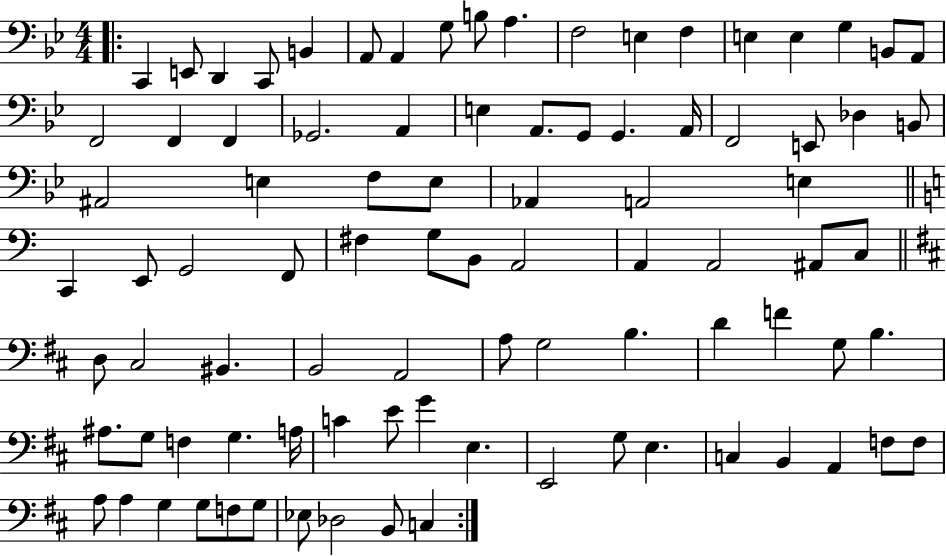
X:1
T:
M:4/4
L:1/8
K:Bb clef=bass
|: C,,2 =E,, D,,2 C,, =B,,2 | A,, A,,2 G, =B, A,3 | F,4 =E,2 F,2 | =E,2 =E,2 G,2 =B,, A,, |
F,,4 F,,2 F,,2 | _G,,6 A,,2 | =E,2 A,,3/2 G,, G,,3 A,,/2 | F,,4 =E,, _D,2 =B,, |
^A,,4 =E,2 F, =E, | _A,,2 =A,,4 =E,2 ||
K:Am clef=bass
C,,2 E,, G,,4 F,, | ^F,2 G, B,, A,,4 | A,,2 A,,4 ^A,, C, ||
K:Bm clef=bass
D, C,4 ^B,,3 | B,,4 A,,4 | A, G,4 B,3 | D2 =F2 G, B,3 |
^A,3/2 G, =F,2 G,3 =A,/2 | =C2 E G2 E,3 | E,,4 G, E,3 | =C,2 B,,2 A,,2 =F, =F, |
A, A,2 G,2 G, =F, G, | _E, _D,4 B,, =C,2 :|